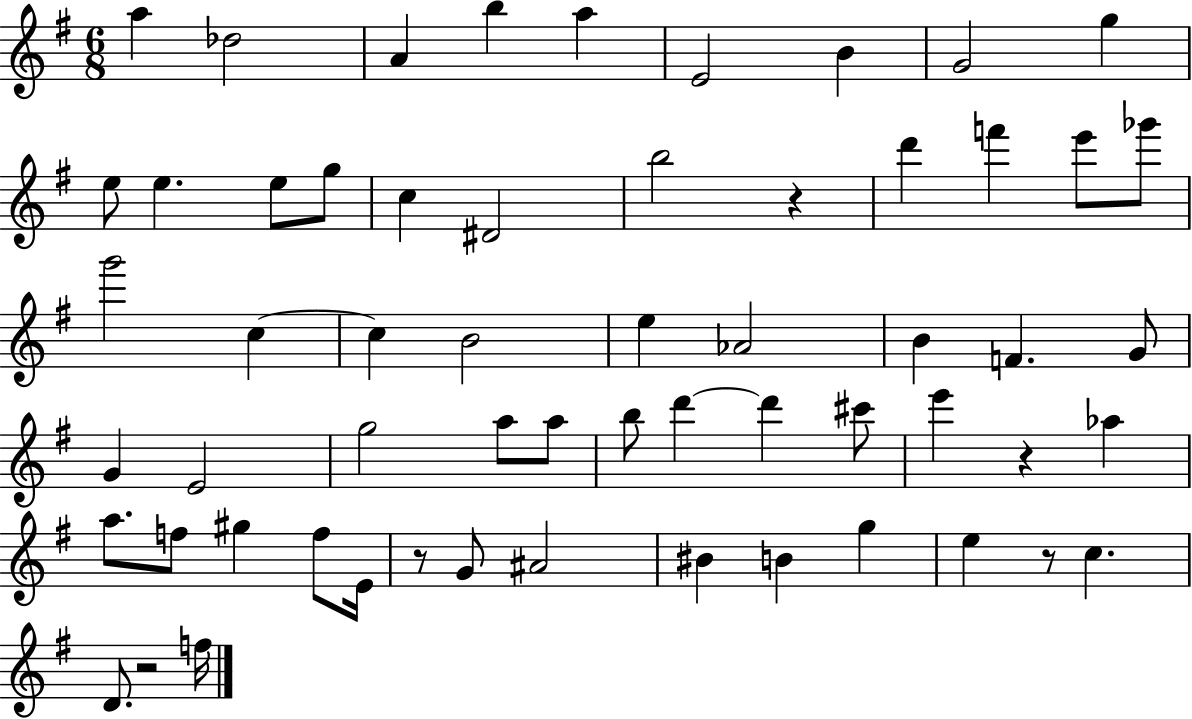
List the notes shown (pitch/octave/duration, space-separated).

A5/q Db5/h A4/q B5/q A5/q E4/h B4/q G4/h G5/q E5/e E5/q. E5/e G5/e C5/q D#4/h B5/h R/q D6/q F6/q E6/e Gb6/e G6/h C5/q C5/q B4/h E5/q Ab4/h B4/q F4/q. G4/e G4/q E4/h G5/h A5/e A5/e B5/e D6/q D6/q C#6/e E6/q R/q Ab5/q A5/e. F5/e G#5/q F5/e E4/s R/e G4/e A#4/h B#4/q B4/q G5/q E5/q R/e C5/q. D4/e. R/h F5/s